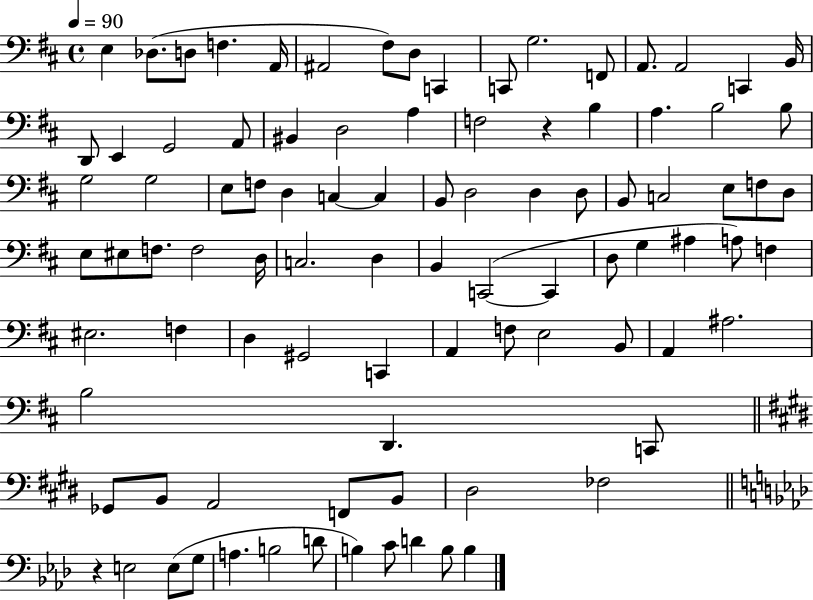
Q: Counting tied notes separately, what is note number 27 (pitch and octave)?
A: B3